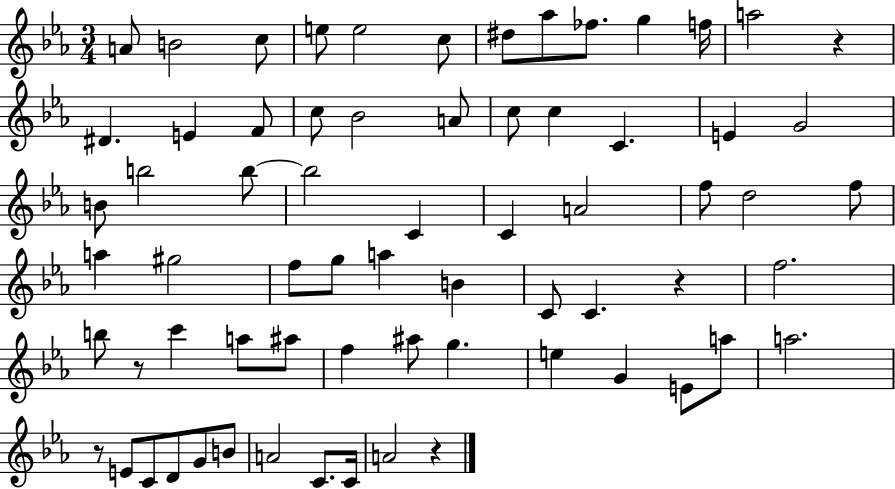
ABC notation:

X:1
T:
M:3/4
L:1/8
K:Eb
=A =B4 c | =e =e4 c | ^d a _f3/2 g2 =f/2 | =a4 z2 |
^D3 =E2 F | c B4 =A | c c2 C3 | =E2 G4 |
=B =b4 =b- | =b4 C2 | C2 =A4 | f d4 f |
=a2 ^g4 | f g =a2 =B2 | C C3 z2 | f6 |
=b z c'2 =a ^a | f2 ^a g3 | =e2 G2 =E =a | =a6 |
z =E C D G =B | =A4 C3/2 C/2 | =A4 z2 |]